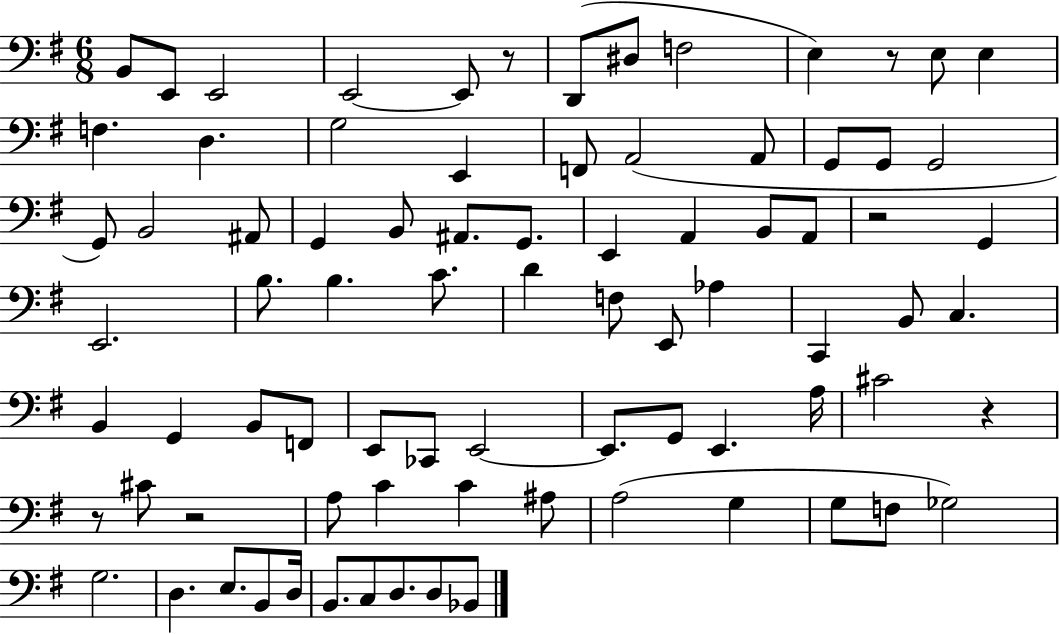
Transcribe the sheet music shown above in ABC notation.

X:1
T:
M:6/8
L:1/8
K:G clef=bass
B,, E,, E,,4 | E,,4- E,, z | (D,, ^D, =F,4 | E,2) z E, E,2 |
=F,3 D,3 | G,4 E,,2 | =F,, (A,,4 A,, | G,, G,, G,,4 |
G,,) B,,4 ^A,, | G,,2 B,, ^A,,3/2 G,,3/2 | E,,2 A,,2 B,, A,, | z4 G,,2 |
E,,6 | B,3/2 B,3 C3/2 | D2 =F, E,, _A,2 | C,,2 B,, C,3 |
B,,2 G,,2 B,, =F,, | E,, _C,, E,,4- | E,,3/2 G,, E,,3 A,/2 | ^C4 z2 |
z ^C z4 | A, C2 C2 ^A, | (A,4 G,2 | G, =F, _G,4) |
G,6 | D,3 E,3/2 B,, D,/2 | B,,3/2 C, D,3/2 D, _B,, |]